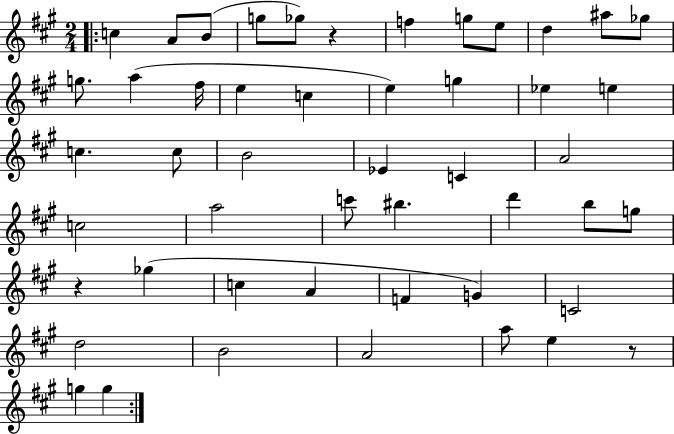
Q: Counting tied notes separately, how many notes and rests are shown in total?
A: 49